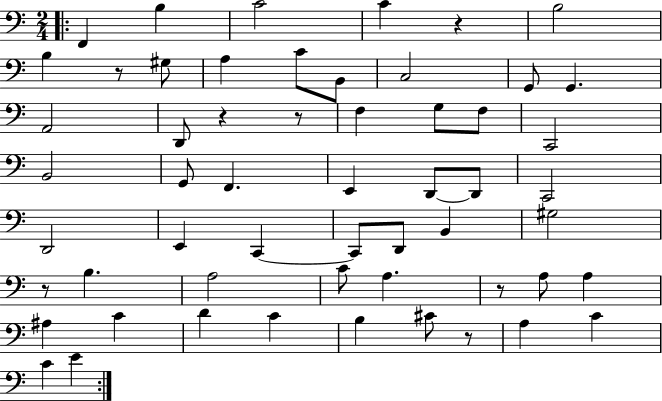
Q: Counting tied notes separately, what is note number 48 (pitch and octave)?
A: C4